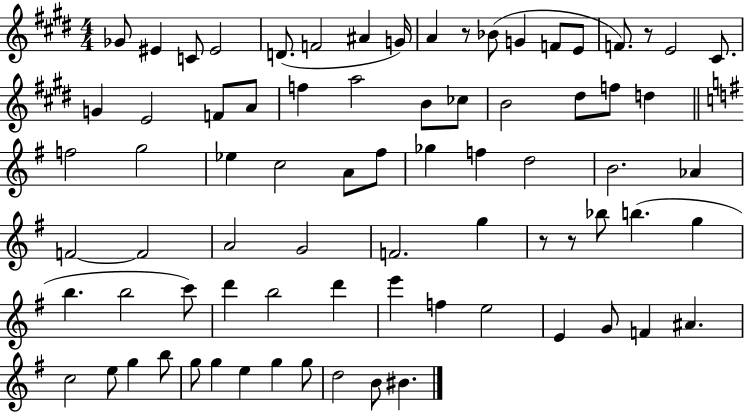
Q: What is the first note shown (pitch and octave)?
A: Gb4